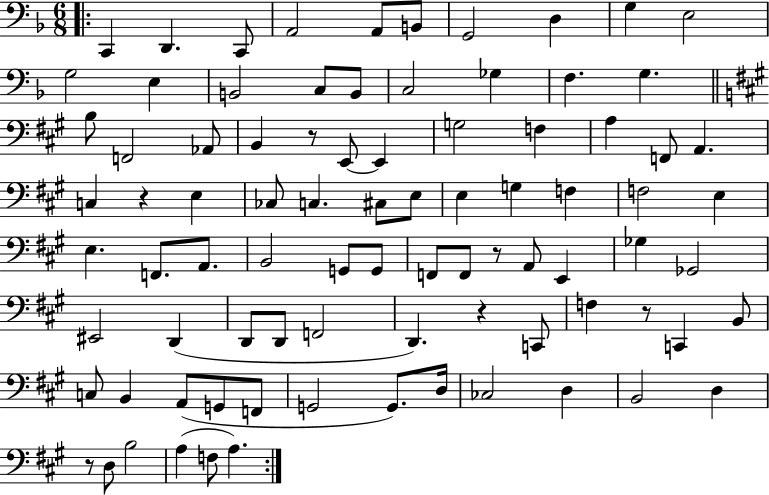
{
  \clef bass
  \numericTimeSignature
  \time 6/8
  \key f \major
  \repeat volta 2 { \bar ".|:" c,4 d,4. c,8 | a,2 a,8 b,8 | g,2 d4 | g4 e2 | \break g2 e4 | b,2 c8 b,8 | c2 ges4 | f4. g4. | \break \bar "||" \break \key a \major b8 f,2 aes,8 | b,4 r8 e,8~ e,4 | g2 f4 | a4 f,8 a,4. | \break c4 r4 e4 | ces8 c4. cis8 e8 | e4 g4 f4 | f2 e4 | \break e4. f,8. a,8. | b,2 g,8 g,8 | f,8 f,8 r8 a,8 e,4 | ges4 ges,2 | \break eis,2 d,4( | d,8 d,8 f,2 | d,4.) r4 c,8 | f4 r8 c,4 b,8 | \break c8 b,4 a,8( g,8 f,8 | g,2 g,8.) d16 | ces2 d4 | b,2 d4 | \break r8 d8 b2 | a4( f8 a4.) | }
}